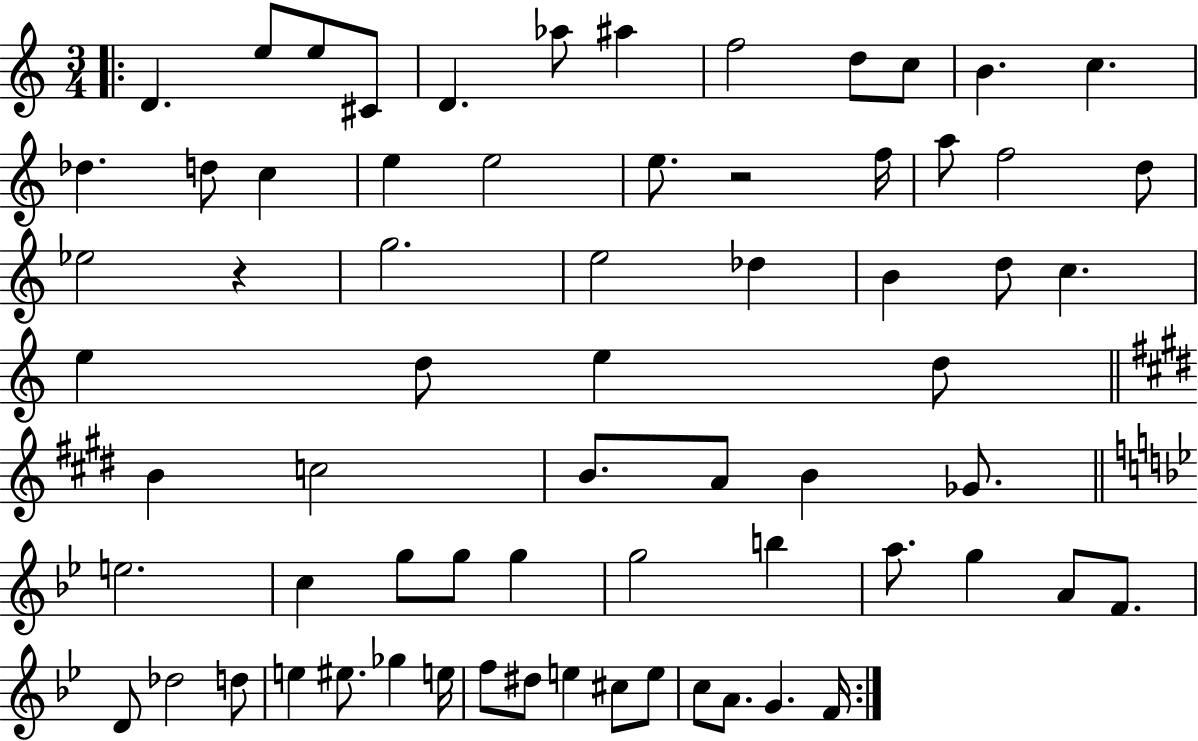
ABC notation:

X:1
T:
M:3/4
L:1/8
K:C
|: D3 e e ^C | D3 _a ^a2 | f4 d c | B3 c3 |
_d3 =d c2 | e2 e4 | e3/2 z4 f/2 | a f4 d |
_e4 z2 | g6 | e4 _d2 | B2 d c3 |
e2 d e2 d ||
K:E
B2 =c4 | B3/2 A B2 _G3/2 ||
K:Gm
=e6 | c2 g g g2 | g4 =b2 | a3/2 g2 A F3/2 |
D _d4 =d | =e2 ^e3/2 _g2 =e/2 | f ^d =e2 ^c =e | c A3/2 G3 F/2 :|